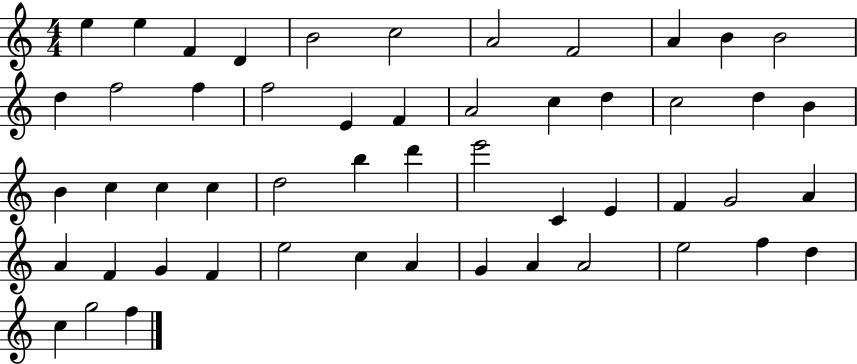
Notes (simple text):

E5/q E5/q F4/q D4/q B4/h C5/h A4/h F4/h A4/q B4/q B4/h D5/q F5/h F5/q F5/h E4/q F4/q A4/h C5/q D5/q C5/h D5/q B4/q B4/q C5/q C5/q C5/q D5/h B5/q D6/q E6/h C4/q E4/q F4/q G4/h A4/q A4/q F4/q G4/q F4/q E5/h C5/q A4/q G4/q A4/q A4/h E5/h F5/q D5/q C5/q G5/h F5/q